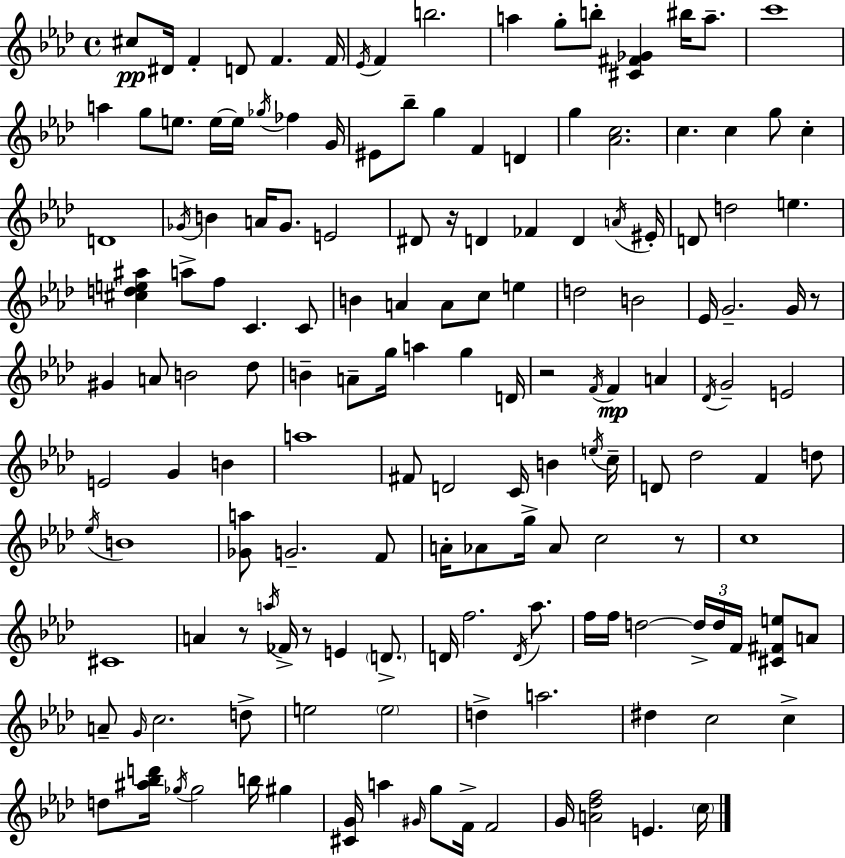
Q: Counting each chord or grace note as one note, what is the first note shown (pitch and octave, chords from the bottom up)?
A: C#5